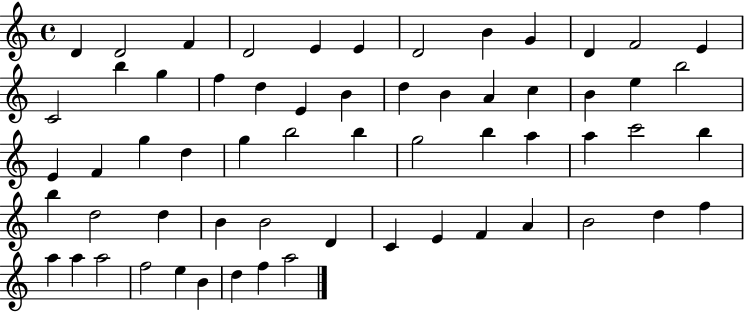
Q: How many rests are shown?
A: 0